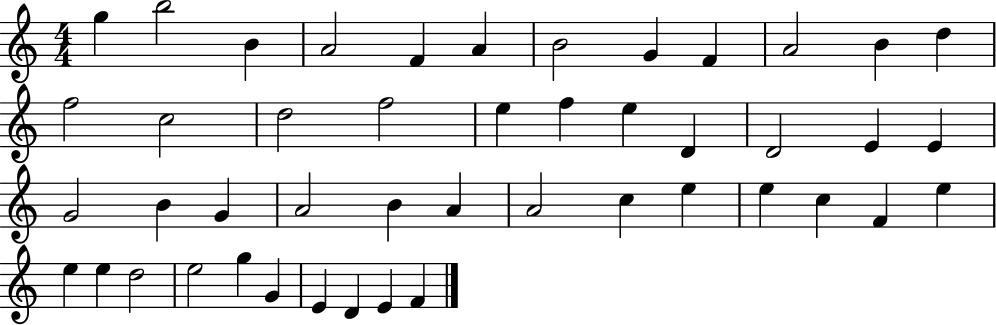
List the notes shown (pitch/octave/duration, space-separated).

G5/q B5/h B4/q A4/h F4/q A4/q B4/h G4/q F4/q A4/h B4/q D5/q F5/h C5/h D5/h F5/h E5/q F5/q E5/q D4/q D4/h E4/q E4/q G4/h B4/q G4/q A4/h B4/q A4/q A4/h C5/q E5/q E5/q C5/q F4/q E5/q E5/q E5/q D5/h E5/h G5/q G4/q E4/q D4/q E4/q F4/q